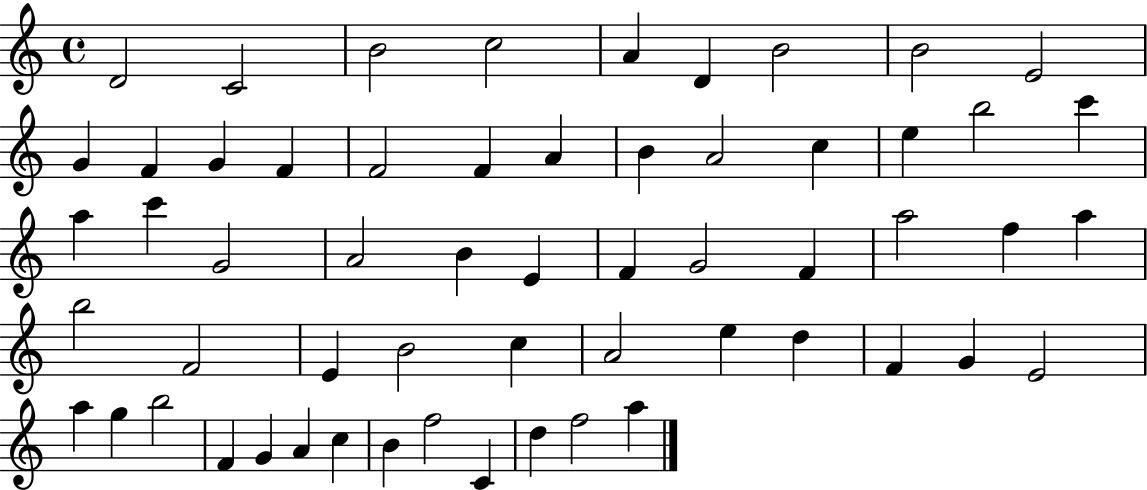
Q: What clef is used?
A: treble